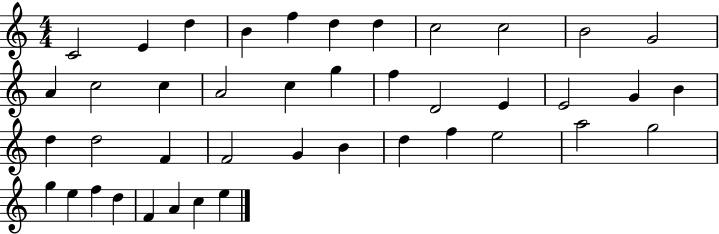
C4/h E4/q D5/q B4/q F5/q D5/q D5/q C5/h C5/h B4/h G4/h A4/q C5/h C5/q A4/h C5/q G5/q F5/q D4/h E4/q E4/h G4/q B4/q D5/q D5/h F4/q F4/h G4/q B4/q D5/q F5/q E5/h A5/h G5/h G5/q E5/q F5/q D5/q F4/q A4/q C5/q E5/q